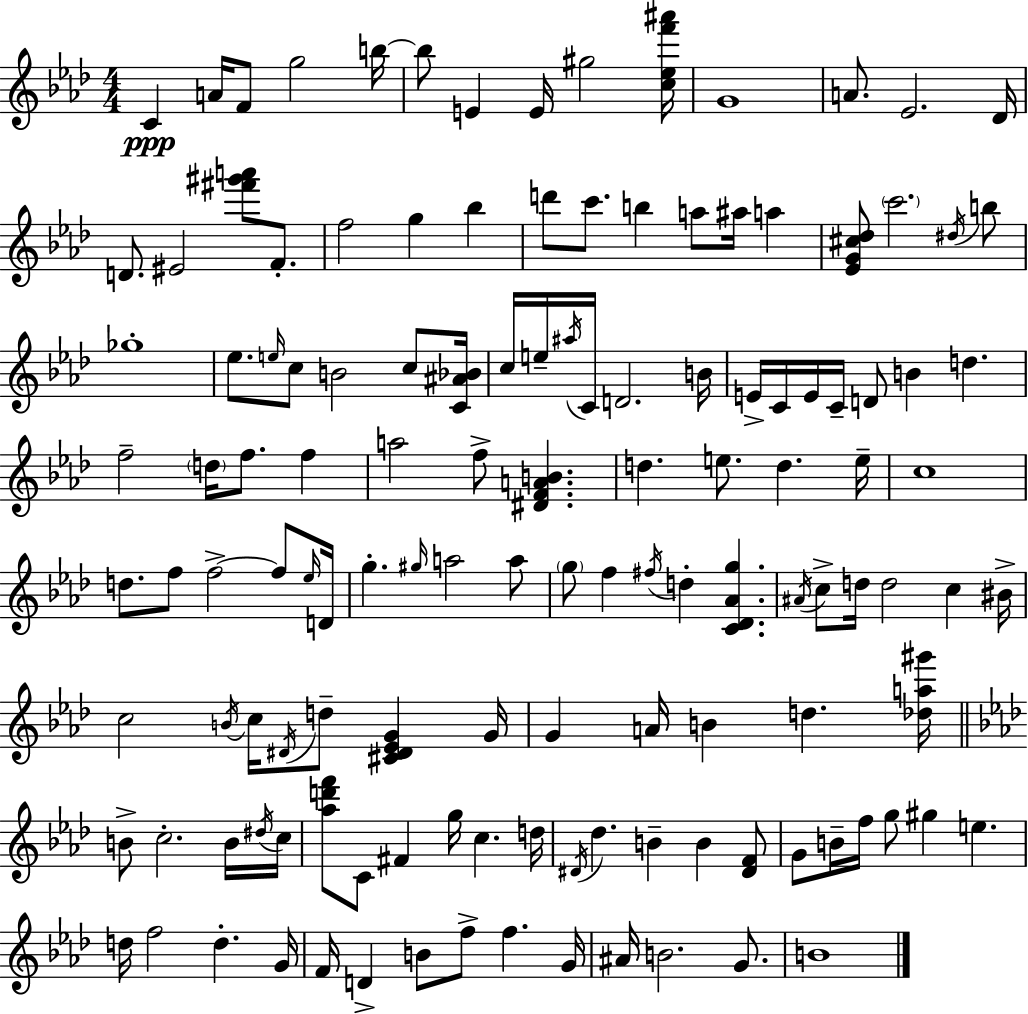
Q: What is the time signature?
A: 4/4